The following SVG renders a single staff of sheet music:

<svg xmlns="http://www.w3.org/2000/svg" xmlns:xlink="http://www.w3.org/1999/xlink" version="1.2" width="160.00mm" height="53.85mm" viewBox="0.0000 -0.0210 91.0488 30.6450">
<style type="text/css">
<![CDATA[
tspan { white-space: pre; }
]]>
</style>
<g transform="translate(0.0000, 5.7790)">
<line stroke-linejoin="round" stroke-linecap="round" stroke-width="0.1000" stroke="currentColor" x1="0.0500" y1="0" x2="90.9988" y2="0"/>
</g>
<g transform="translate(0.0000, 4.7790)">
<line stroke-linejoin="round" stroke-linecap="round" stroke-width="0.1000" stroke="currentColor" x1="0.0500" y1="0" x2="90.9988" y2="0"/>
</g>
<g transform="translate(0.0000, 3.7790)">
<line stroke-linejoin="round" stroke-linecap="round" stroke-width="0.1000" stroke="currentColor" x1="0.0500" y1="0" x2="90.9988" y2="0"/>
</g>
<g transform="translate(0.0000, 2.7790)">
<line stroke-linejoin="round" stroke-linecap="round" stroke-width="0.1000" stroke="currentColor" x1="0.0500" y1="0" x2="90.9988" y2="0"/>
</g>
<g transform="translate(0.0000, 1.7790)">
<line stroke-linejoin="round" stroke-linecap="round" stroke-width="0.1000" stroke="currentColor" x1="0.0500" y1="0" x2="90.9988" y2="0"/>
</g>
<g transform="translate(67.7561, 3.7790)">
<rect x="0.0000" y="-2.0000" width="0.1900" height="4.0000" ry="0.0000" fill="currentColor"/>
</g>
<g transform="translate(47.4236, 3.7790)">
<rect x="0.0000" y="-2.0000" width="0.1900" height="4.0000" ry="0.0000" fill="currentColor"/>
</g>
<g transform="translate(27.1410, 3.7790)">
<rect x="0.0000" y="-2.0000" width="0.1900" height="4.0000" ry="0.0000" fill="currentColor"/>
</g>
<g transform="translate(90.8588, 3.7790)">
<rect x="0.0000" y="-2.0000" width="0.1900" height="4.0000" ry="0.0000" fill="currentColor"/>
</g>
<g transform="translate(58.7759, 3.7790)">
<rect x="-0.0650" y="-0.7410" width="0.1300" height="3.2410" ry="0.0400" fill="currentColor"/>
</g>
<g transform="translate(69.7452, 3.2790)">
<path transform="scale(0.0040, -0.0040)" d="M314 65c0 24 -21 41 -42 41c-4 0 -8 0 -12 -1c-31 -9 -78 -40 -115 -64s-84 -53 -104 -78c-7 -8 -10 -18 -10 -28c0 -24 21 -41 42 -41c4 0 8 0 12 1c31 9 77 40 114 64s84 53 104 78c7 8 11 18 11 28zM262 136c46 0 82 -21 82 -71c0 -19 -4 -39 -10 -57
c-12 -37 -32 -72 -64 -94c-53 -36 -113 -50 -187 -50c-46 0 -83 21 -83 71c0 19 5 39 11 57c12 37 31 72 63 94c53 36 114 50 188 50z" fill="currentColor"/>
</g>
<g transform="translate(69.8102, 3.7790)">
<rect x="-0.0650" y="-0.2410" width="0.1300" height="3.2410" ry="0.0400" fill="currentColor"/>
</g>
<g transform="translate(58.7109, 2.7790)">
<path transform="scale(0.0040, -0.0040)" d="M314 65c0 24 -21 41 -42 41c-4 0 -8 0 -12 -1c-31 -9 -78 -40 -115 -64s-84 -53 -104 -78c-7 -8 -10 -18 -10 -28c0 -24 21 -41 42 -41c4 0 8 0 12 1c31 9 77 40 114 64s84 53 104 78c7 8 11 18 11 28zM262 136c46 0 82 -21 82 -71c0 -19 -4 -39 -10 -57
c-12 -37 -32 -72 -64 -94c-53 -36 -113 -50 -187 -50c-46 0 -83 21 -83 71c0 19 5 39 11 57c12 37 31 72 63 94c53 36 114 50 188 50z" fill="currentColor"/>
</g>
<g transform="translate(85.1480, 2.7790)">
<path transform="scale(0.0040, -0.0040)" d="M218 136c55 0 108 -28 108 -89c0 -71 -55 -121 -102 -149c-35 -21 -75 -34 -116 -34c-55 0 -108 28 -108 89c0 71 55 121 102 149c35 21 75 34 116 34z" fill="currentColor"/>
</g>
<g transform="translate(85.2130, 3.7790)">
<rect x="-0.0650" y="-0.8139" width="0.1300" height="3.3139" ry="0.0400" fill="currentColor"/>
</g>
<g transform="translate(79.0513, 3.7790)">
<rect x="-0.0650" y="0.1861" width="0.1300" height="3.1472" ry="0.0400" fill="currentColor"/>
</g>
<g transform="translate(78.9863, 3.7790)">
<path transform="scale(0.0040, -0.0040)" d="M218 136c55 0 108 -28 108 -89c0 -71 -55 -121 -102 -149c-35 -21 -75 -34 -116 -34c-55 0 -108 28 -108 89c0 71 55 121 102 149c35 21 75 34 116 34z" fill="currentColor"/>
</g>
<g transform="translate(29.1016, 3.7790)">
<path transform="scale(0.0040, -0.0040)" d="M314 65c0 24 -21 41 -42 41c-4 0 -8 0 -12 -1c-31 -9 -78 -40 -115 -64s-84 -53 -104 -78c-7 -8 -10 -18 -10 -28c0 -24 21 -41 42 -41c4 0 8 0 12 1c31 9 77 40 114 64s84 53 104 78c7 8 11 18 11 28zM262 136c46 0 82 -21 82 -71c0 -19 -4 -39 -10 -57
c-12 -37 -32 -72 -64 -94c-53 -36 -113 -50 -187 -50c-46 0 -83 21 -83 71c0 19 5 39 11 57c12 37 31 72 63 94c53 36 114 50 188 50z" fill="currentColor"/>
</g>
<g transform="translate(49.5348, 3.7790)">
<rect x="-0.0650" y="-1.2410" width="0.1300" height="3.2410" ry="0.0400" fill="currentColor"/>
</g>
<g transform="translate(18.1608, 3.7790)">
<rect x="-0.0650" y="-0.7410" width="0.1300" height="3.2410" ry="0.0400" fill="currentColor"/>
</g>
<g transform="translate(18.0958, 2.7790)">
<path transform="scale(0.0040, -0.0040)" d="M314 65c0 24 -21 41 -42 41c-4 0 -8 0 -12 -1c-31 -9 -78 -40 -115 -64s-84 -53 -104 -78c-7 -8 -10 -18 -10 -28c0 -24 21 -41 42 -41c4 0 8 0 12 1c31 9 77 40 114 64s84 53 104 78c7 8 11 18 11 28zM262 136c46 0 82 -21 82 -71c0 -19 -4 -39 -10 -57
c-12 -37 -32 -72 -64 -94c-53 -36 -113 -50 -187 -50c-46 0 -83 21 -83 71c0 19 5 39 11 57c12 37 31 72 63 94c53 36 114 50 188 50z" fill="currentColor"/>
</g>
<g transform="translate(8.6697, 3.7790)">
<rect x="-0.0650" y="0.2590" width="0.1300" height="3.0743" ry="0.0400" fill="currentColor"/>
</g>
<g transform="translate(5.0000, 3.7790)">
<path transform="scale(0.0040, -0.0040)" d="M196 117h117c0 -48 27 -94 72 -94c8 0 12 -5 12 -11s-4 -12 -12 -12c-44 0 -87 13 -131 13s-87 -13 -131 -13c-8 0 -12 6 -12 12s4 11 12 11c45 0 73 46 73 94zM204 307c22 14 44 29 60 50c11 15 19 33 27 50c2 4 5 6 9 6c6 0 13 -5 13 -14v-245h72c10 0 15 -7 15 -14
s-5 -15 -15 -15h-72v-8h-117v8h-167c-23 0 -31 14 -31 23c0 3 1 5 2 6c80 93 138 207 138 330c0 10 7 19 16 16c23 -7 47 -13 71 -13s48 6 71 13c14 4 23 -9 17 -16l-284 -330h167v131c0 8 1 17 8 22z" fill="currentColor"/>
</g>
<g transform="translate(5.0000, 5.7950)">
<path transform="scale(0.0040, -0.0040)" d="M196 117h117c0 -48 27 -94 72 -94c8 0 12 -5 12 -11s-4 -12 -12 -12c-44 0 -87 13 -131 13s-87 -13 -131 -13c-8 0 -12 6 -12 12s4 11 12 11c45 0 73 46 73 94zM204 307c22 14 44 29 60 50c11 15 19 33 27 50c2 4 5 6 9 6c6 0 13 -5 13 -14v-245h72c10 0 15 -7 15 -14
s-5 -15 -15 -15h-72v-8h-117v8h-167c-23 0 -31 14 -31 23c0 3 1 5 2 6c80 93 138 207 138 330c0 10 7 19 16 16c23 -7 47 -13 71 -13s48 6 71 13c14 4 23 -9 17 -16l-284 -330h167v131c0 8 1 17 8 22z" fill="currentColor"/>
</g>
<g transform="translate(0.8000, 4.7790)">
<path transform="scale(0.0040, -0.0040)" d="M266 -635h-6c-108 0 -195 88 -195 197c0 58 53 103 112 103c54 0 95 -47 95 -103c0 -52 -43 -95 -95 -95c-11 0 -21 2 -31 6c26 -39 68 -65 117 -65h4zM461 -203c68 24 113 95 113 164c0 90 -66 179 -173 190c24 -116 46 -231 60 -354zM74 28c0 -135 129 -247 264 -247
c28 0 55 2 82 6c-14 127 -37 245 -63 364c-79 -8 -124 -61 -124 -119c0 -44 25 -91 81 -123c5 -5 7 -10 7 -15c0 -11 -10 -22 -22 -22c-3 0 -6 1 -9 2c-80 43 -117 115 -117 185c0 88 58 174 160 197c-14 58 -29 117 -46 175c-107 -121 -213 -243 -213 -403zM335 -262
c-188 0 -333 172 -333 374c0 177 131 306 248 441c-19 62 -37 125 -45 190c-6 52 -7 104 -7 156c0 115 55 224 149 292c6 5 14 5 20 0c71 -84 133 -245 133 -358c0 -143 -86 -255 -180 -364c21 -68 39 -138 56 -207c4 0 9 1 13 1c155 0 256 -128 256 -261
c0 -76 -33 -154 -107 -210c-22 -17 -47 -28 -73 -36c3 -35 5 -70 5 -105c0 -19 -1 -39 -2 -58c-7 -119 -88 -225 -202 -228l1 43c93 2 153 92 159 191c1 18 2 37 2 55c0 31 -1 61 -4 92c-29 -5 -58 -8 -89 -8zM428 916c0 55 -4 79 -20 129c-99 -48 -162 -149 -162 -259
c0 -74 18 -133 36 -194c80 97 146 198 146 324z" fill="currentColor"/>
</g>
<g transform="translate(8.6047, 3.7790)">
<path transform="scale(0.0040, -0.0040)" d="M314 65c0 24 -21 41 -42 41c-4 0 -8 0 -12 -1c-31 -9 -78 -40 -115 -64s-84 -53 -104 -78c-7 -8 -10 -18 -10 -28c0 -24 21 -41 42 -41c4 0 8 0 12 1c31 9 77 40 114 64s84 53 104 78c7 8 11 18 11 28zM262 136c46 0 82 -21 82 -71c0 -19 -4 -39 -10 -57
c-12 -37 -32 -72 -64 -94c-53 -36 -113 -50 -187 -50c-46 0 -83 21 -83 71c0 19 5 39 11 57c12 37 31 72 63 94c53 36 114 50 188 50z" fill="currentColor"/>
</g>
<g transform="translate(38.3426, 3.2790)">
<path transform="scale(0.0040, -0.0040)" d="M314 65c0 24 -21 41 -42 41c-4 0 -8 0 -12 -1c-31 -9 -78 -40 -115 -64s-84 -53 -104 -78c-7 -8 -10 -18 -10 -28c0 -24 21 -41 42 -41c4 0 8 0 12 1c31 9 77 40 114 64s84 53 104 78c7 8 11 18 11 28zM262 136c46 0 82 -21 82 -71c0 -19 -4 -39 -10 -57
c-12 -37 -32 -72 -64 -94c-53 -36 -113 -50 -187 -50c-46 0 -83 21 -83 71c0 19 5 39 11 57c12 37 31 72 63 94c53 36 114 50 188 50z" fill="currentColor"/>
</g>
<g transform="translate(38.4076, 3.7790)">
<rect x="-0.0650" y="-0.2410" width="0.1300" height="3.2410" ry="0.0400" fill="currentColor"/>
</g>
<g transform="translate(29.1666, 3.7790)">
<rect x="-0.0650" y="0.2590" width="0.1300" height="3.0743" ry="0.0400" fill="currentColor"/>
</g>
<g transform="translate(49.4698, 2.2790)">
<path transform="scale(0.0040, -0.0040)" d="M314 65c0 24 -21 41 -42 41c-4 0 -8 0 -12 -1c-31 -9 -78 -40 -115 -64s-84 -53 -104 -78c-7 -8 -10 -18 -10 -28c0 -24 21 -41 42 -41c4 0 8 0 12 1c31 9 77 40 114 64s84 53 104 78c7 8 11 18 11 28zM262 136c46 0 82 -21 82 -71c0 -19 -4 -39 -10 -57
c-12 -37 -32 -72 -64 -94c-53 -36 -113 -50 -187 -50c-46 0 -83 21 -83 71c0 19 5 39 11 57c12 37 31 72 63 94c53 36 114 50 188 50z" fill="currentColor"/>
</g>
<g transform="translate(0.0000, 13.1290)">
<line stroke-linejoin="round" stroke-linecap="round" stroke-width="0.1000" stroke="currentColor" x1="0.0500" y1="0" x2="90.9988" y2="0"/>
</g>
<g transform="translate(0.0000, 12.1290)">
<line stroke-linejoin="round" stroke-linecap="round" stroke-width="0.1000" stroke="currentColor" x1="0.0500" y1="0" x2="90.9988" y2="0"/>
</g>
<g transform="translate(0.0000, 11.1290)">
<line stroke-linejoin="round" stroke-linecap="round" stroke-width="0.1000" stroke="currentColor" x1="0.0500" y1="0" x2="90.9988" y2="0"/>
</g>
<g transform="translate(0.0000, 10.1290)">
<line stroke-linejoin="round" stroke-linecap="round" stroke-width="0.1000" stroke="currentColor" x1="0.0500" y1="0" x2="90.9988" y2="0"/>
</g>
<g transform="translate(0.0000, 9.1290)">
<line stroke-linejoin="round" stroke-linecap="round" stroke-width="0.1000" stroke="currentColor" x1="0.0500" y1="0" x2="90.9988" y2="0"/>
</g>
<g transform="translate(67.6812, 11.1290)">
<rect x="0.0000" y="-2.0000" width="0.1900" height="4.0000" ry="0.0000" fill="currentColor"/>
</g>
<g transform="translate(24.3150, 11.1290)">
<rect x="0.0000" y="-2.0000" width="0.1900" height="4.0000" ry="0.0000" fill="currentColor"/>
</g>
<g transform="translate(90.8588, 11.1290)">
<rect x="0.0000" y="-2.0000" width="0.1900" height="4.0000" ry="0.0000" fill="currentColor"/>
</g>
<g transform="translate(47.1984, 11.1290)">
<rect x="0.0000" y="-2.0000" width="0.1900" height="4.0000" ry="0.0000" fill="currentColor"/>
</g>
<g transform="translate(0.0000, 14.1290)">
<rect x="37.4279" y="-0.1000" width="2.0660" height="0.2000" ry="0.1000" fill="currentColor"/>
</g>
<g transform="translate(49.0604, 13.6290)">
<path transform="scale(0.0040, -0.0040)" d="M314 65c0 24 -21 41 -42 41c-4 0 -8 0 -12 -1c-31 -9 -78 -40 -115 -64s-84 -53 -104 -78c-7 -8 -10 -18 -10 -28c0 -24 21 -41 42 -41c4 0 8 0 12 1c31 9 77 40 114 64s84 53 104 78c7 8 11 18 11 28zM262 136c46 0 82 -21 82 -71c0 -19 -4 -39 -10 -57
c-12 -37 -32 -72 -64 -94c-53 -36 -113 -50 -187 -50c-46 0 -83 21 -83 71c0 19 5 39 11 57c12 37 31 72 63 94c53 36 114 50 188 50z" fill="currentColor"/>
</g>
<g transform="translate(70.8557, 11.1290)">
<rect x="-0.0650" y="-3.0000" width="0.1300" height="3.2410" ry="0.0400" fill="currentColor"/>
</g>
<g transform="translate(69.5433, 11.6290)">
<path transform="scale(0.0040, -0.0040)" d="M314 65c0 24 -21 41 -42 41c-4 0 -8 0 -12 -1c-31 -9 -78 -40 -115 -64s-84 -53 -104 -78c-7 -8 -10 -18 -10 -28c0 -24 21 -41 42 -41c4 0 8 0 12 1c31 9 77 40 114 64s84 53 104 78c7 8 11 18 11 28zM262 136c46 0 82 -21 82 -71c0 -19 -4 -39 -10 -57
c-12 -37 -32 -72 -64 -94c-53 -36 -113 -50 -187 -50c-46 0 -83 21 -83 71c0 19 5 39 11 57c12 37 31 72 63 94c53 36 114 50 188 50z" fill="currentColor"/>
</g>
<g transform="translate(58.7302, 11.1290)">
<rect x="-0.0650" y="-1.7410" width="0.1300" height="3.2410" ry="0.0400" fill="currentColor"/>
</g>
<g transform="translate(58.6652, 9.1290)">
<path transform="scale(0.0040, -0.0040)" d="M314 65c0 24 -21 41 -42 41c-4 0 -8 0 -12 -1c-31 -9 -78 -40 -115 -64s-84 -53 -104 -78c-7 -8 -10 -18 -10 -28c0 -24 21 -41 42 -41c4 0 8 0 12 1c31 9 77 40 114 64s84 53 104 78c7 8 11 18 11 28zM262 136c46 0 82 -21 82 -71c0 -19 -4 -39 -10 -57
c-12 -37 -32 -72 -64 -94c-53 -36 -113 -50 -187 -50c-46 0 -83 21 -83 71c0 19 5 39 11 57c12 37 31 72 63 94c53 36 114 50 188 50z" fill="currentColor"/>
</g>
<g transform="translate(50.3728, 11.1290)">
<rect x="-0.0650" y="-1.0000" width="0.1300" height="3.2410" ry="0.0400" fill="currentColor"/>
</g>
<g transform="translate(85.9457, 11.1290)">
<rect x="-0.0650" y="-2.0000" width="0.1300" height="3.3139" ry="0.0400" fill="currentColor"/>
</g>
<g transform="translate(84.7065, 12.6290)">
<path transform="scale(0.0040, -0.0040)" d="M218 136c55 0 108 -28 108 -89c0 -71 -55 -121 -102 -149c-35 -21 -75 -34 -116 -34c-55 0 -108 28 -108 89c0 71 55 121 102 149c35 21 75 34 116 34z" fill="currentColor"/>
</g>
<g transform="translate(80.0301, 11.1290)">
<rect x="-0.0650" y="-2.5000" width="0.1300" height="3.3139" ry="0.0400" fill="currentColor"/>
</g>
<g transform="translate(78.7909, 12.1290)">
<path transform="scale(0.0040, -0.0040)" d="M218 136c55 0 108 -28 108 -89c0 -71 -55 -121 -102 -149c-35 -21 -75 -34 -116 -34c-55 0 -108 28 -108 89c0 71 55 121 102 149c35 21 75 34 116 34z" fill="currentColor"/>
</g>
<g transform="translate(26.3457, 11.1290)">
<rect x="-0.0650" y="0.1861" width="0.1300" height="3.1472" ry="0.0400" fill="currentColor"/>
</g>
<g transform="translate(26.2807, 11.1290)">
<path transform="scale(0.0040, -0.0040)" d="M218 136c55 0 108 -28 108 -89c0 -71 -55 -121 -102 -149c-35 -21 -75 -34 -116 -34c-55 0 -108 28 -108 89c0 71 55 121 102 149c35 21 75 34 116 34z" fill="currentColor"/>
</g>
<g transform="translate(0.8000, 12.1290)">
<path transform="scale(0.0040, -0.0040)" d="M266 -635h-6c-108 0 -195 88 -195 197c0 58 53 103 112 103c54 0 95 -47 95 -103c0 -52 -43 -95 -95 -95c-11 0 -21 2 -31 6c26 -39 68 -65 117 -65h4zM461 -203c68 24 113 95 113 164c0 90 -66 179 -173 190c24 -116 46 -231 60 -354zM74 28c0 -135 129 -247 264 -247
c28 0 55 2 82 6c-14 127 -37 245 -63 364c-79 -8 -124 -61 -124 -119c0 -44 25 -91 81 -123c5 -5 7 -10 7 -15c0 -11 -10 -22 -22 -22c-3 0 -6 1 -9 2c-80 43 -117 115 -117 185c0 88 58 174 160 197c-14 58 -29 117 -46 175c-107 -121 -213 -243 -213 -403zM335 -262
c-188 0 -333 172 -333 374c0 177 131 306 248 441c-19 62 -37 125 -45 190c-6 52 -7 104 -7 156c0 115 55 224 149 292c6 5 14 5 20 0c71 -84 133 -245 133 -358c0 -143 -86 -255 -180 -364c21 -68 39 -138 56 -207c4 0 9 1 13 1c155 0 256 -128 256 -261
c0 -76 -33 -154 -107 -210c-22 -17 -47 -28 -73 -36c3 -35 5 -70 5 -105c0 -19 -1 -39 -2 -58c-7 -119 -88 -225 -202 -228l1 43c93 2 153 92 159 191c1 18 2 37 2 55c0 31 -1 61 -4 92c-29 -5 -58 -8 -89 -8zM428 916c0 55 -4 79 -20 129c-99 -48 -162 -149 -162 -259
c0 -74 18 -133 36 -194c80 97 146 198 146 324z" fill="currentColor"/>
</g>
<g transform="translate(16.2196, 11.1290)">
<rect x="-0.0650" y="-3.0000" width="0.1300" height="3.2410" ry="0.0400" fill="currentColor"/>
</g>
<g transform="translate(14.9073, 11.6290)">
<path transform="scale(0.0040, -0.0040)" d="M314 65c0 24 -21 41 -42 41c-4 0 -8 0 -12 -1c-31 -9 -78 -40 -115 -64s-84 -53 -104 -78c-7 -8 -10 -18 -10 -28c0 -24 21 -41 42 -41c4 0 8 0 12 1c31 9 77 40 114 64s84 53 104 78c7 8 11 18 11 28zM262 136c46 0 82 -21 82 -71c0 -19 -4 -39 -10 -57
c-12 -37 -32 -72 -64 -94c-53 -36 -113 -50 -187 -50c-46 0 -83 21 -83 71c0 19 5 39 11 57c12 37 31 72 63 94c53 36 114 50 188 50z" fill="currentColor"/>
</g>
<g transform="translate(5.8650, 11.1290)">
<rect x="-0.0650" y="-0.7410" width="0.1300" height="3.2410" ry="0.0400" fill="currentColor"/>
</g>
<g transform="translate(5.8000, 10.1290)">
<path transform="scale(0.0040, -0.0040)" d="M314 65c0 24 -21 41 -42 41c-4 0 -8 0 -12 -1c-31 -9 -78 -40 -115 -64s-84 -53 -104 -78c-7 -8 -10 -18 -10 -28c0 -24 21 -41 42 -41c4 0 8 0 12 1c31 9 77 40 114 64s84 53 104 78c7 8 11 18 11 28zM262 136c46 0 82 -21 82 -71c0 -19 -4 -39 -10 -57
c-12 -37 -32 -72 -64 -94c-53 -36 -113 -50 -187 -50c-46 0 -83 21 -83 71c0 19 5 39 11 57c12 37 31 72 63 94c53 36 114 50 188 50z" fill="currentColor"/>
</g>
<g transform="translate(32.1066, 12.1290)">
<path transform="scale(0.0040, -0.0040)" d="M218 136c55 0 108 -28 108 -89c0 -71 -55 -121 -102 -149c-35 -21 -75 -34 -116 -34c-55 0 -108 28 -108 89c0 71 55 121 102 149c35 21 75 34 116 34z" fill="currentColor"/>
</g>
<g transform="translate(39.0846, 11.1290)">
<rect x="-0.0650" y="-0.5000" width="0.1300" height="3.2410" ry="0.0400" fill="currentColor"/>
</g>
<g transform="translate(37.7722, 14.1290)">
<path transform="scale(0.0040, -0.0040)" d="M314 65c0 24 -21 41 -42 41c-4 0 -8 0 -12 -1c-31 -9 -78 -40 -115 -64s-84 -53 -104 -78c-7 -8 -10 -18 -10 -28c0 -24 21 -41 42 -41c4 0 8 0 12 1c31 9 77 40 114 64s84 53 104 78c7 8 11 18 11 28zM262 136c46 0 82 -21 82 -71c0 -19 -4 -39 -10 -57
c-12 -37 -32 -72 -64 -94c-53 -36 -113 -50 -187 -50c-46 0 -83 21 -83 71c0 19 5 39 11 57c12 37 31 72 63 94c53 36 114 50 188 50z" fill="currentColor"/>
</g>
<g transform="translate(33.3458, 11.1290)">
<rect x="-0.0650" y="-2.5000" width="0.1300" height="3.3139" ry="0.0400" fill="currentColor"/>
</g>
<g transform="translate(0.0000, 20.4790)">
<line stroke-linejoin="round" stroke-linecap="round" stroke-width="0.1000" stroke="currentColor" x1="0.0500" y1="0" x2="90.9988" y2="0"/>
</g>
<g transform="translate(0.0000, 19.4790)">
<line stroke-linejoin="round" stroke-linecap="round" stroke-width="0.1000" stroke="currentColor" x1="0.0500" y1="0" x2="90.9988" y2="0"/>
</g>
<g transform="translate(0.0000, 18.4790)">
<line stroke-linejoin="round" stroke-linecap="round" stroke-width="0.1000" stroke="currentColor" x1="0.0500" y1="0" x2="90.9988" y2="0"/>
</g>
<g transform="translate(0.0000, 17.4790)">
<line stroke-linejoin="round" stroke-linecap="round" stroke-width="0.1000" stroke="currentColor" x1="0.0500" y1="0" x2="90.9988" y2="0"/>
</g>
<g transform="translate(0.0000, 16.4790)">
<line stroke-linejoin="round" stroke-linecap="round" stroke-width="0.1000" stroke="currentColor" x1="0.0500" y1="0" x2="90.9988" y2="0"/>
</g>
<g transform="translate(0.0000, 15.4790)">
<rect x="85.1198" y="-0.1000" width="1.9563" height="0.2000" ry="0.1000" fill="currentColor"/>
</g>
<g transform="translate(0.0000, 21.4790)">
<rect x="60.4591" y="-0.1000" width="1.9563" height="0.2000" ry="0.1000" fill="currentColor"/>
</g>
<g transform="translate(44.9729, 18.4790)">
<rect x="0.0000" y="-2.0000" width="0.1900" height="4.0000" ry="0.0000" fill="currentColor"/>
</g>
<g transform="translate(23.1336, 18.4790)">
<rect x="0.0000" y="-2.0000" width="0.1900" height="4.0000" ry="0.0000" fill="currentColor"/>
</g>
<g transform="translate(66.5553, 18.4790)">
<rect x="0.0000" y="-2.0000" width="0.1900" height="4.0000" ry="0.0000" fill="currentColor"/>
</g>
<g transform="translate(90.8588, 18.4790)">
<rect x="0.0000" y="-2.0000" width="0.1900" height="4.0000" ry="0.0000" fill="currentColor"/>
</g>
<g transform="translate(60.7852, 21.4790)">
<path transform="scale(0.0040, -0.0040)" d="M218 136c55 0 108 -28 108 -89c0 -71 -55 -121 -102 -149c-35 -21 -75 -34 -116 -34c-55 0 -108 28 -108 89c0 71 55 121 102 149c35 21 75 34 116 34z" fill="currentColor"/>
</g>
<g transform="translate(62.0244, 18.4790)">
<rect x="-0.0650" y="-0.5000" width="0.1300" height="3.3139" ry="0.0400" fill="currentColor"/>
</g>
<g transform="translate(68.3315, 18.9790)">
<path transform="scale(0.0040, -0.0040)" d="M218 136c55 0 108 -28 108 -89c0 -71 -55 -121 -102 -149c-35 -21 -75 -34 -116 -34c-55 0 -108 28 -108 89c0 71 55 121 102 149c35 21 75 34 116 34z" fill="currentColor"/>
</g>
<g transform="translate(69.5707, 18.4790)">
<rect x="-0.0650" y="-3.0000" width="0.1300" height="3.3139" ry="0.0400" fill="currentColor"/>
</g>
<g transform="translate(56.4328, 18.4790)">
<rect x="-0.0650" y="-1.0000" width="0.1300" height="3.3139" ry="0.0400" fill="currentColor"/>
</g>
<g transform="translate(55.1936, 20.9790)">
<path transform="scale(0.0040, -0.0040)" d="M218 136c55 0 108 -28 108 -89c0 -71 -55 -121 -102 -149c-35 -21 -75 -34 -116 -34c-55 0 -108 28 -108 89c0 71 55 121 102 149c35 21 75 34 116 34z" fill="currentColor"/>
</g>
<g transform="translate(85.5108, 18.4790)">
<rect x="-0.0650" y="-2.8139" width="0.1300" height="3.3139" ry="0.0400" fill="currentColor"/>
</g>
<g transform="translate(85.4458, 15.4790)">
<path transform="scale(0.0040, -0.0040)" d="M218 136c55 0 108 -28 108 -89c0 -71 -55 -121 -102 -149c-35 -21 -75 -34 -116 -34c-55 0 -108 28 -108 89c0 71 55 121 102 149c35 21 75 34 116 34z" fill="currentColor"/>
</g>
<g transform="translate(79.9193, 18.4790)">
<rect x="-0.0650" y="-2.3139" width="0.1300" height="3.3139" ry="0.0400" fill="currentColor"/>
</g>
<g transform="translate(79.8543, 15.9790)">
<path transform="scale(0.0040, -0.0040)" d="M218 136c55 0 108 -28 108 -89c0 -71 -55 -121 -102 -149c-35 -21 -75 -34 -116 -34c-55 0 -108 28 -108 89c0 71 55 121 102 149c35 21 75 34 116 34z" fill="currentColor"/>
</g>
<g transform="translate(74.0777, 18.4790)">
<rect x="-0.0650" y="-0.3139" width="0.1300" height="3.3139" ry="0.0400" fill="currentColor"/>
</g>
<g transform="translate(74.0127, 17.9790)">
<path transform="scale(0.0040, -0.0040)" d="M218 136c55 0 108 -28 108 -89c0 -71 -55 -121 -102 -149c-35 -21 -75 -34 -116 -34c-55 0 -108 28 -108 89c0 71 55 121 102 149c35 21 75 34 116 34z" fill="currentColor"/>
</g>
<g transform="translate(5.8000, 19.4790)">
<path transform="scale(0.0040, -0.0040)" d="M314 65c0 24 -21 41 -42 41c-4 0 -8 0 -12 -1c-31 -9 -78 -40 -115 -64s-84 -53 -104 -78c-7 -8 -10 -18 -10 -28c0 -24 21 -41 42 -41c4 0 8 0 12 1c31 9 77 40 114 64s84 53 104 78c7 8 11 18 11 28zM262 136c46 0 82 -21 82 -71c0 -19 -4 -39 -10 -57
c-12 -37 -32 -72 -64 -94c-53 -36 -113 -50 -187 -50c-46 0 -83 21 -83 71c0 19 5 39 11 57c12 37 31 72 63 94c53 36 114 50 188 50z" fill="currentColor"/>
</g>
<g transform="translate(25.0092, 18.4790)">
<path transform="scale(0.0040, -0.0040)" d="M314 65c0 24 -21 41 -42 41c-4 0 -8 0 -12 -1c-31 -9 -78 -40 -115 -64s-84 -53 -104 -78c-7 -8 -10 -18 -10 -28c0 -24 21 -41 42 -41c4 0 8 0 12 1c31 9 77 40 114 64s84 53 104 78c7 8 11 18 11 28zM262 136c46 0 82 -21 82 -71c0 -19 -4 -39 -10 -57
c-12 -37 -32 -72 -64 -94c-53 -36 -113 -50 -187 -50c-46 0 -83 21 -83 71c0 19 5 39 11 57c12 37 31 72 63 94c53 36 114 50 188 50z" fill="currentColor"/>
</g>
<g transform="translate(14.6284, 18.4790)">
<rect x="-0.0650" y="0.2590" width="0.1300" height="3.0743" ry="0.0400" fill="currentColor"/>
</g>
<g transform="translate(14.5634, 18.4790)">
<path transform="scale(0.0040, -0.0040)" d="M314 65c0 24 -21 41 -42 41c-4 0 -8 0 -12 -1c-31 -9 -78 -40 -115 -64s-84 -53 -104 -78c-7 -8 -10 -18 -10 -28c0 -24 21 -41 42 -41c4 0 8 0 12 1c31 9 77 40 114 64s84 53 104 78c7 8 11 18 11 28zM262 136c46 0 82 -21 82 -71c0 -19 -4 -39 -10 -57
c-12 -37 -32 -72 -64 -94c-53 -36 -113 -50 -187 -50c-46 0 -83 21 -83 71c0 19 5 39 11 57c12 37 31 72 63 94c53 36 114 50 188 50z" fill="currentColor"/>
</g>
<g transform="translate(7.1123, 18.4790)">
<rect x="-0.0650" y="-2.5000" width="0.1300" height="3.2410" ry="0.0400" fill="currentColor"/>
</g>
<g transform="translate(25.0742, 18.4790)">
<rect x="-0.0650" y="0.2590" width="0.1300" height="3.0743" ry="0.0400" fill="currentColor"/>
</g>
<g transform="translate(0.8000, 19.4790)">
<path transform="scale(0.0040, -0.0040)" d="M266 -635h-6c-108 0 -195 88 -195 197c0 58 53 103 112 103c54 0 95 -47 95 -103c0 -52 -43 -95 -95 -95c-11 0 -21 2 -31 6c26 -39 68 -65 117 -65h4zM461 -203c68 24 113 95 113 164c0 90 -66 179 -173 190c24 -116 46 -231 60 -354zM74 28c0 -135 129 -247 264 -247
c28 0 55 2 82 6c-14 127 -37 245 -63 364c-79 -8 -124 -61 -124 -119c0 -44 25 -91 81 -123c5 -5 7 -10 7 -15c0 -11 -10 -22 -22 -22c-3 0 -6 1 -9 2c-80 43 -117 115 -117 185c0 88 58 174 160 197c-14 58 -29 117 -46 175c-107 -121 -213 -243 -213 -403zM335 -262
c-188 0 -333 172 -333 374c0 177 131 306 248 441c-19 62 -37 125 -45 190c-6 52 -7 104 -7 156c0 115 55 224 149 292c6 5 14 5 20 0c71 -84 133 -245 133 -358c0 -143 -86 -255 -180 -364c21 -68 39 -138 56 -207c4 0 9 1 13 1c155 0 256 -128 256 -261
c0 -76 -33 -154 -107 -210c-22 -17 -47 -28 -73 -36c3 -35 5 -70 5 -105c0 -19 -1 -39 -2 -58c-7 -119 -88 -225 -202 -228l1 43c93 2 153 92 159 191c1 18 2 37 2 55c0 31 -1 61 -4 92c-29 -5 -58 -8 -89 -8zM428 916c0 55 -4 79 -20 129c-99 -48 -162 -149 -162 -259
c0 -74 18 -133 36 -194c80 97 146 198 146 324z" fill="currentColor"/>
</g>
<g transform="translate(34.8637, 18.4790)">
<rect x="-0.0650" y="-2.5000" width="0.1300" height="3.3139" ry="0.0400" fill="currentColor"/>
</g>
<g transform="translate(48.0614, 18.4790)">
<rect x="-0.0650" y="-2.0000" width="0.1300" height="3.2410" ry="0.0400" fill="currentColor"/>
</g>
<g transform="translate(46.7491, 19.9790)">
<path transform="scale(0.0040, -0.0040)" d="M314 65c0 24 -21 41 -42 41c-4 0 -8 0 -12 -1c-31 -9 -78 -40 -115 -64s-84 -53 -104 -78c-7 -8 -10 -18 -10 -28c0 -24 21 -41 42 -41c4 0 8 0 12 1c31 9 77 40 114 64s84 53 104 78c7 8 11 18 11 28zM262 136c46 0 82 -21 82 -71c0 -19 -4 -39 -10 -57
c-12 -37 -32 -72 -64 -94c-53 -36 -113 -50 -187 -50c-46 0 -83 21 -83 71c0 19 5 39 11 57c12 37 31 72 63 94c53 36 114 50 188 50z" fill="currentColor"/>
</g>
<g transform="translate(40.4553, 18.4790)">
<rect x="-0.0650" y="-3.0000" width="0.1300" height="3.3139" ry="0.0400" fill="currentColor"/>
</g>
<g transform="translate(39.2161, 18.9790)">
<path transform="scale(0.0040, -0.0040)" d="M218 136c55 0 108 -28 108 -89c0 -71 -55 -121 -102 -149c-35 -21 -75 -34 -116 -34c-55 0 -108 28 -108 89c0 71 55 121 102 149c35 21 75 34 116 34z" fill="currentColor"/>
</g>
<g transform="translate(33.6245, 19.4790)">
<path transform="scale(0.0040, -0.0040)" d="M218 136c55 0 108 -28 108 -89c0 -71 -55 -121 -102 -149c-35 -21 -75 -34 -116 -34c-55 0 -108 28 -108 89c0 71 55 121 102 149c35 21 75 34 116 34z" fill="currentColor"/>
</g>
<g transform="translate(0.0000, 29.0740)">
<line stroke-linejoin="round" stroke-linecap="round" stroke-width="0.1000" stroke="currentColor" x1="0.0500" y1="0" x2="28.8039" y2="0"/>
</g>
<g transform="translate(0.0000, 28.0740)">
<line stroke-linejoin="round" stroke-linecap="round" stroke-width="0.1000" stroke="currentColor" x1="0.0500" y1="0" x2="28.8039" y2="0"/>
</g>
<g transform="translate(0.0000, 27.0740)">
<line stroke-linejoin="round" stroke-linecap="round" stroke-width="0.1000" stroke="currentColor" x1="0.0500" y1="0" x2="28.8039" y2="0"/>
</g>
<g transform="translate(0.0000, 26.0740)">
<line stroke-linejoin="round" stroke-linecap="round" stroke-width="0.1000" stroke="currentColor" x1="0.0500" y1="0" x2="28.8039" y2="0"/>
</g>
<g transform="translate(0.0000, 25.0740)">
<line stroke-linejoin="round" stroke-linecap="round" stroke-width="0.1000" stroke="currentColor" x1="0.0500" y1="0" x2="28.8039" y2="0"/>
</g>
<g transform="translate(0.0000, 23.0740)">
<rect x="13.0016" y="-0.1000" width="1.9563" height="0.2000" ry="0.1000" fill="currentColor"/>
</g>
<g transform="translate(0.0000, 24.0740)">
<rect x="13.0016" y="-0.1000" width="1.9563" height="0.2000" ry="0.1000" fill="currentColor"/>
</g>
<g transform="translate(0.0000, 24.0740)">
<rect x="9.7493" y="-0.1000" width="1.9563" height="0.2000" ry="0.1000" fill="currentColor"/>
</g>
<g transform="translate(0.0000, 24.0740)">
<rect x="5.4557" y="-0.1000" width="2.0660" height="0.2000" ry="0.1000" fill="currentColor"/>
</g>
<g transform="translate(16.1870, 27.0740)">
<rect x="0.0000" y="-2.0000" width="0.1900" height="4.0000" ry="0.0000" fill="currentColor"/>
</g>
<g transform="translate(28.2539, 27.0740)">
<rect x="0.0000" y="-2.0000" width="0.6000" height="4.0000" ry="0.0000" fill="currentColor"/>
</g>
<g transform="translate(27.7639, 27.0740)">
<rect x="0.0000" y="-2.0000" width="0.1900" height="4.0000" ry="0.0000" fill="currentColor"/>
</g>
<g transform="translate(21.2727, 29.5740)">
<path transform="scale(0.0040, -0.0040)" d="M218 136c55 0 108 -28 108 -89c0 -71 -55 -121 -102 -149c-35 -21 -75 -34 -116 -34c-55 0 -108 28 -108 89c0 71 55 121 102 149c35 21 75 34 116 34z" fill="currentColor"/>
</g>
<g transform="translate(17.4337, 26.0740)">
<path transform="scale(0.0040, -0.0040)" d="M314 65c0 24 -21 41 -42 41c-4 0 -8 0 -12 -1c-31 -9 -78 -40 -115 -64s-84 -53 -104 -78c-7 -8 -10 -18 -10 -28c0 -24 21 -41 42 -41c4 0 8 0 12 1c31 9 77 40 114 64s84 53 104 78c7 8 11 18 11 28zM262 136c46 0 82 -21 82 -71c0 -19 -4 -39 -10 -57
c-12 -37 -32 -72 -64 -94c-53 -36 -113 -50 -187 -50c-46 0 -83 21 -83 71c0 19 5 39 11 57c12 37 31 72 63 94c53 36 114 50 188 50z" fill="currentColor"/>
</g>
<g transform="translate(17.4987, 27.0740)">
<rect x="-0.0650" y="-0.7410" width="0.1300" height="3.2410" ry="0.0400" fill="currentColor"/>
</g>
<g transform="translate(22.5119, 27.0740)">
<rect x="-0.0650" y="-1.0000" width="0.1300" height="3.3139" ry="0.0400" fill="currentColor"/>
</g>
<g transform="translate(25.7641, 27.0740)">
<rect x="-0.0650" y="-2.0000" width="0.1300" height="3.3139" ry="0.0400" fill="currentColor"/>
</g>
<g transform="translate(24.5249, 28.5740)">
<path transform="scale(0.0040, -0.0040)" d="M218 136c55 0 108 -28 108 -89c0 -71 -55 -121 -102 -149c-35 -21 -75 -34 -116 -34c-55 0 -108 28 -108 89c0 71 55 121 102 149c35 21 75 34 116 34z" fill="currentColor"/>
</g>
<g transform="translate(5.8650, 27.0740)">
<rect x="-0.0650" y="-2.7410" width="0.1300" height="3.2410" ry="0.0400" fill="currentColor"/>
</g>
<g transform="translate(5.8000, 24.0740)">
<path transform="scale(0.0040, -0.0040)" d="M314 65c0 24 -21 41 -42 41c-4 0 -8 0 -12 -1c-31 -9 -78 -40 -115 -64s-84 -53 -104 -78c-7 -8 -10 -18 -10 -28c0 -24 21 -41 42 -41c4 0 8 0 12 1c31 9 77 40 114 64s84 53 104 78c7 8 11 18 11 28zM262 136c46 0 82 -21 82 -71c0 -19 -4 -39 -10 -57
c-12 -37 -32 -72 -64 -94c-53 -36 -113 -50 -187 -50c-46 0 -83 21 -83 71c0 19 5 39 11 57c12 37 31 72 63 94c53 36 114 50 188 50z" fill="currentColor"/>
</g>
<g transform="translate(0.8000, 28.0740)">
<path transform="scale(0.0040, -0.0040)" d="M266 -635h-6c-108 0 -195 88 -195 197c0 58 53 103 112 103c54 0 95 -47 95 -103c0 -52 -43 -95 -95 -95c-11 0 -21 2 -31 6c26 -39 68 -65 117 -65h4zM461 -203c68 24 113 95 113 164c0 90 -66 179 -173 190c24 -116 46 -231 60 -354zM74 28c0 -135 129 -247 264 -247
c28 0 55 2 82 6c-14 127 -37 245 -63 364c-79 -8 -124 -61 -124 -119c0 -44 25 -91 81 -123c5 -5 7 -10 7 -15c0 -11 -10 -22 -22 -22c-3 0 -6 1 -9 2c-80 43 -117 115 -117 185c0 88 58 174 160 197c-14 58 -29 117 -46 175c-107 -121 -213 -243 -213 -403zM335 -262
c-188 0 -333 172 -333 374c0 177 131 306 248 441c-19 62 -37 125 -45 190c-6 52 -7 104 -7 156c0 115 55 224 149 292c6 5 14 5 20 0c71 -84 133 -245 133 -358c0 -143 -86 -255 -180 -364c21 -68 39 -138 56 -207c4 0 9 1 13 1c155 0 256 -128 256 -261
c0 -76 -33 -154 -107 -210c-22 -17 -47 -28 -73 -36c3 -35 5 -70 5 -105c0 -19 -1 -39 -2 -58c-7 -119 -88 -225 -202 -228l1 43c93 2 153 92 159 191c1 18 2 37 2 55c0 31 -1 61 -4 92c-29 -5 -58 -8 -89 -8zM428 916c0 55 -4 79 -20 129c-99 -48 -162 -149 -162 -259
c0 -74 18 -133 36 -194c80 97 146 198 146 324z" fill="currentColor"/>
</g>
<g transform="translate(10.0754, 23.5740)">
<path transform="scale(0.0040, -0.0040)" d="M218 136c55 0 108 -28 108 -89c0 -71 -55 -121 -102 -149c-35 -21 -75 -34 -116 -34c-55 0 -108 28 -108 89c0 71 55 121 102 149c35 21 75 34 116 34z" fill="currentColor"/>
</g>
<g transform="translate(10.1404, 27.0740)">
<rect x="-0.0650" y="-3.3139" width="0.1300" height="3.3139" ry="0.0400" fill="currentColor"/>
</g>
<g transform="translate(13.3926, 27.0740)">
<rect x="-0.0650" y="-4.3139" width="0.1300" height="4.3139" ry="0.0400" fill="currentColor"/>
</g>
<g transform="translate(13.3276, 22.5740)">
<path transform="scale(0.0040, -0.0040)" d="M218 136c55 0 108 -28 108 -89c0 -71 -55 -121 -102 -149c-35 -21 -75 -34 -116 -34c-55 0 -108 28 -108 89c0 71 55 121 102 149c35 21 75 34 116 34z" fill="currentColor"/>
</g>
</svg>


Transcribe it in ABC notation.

X:1
T:
M:4/4
L:1/8
K:C
B4 d4 | B4 c4 | e4 d4 | c4 B2 d2 |
d4 A4 | B2 G2 C4 | D4 f4 | A4 G2 F2 |
G4 B4 | B4 G2 A2 | F4 D2 C2 | A2 c2 g2 a2 |
a4 b2 d'2 | d4 D2 F2 |]